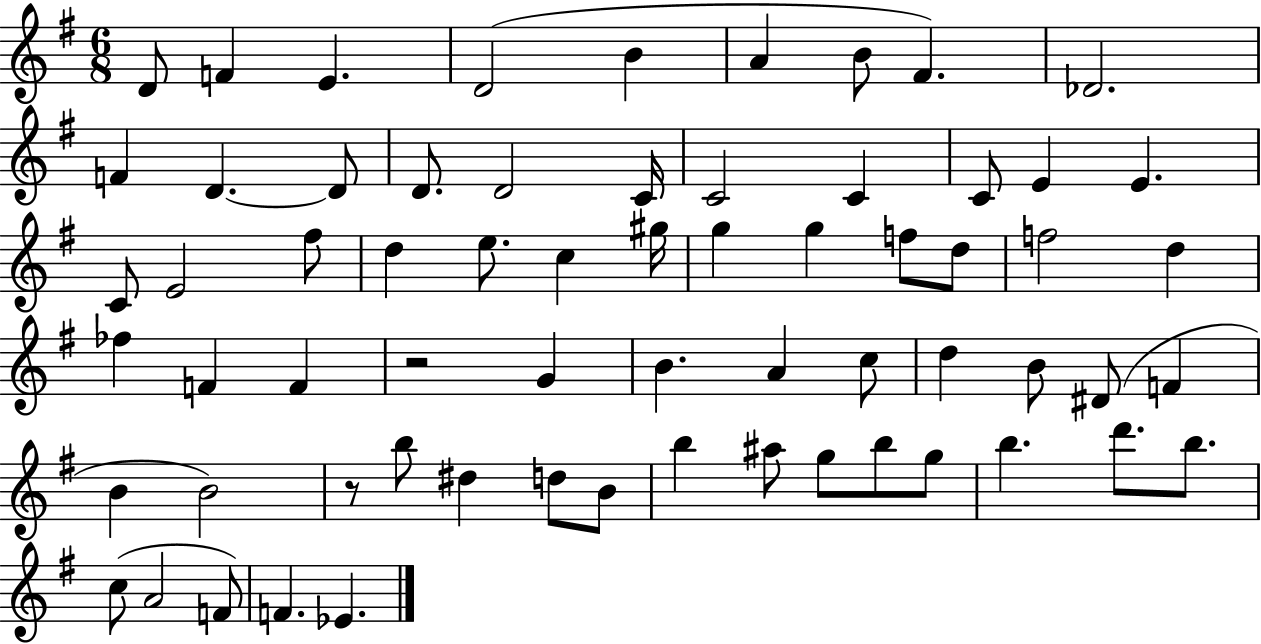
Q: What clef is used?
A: treble